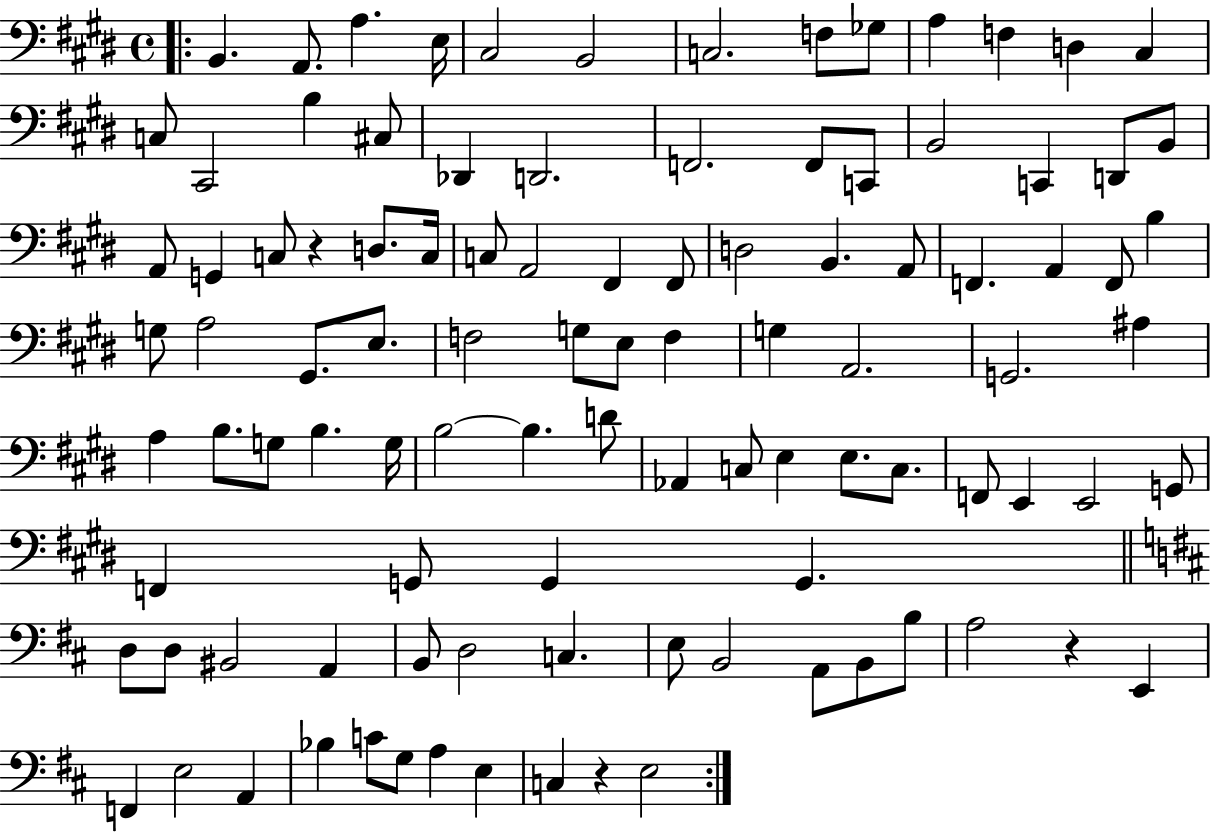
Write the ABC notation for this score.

X:1
T:
M:C
L:1/8
K:E clef=bass
|: B,,3 A,,3/2 A,3 E,/2 | C,4 B,,4 | =C,6 =F, _G, | A,2 =F,2 =D,2 C,2 |
=C, ^C,,4 B,2 ^C, | _D,,2 =D,,6 | =F,,6 =F,, =C,, | B,,4 =C,,2 =D,, B,, |
A,, =G,,2 =C, z2 =D,3/2 =C,/2 | =C, A,,4 F,,2 F,, | =D,4 B,,3 A,, | =F,,3 A,,2 =F,, B,2 |
=G, A,4 ^G,,3/2 E,3/2 | =F,4 =G, E, =F,2 | =G,2 A,,6 | =G,,6 ^A,2 |
A,2 B,3/2 =G, B,3 =G,/2 | B,4- B,3 =D | _A,,2 =C, E,2 E,3/2 =C,3/2 | =F,, E,,2 E,,4 =G,, |
=F,,2 =G,, =G,,2 =G,,3 ||
K:D clef=bass
D, D, ^B,,4 A,,2 | B,, D,4 =C,3 | E, B,,4 A,, B,, B, | A,4 z2 E,,2 |
=F,,2 E,4 A,,2 | _B,2 =C G, A,2 E,2 | =C,2 z2 E,4 :|